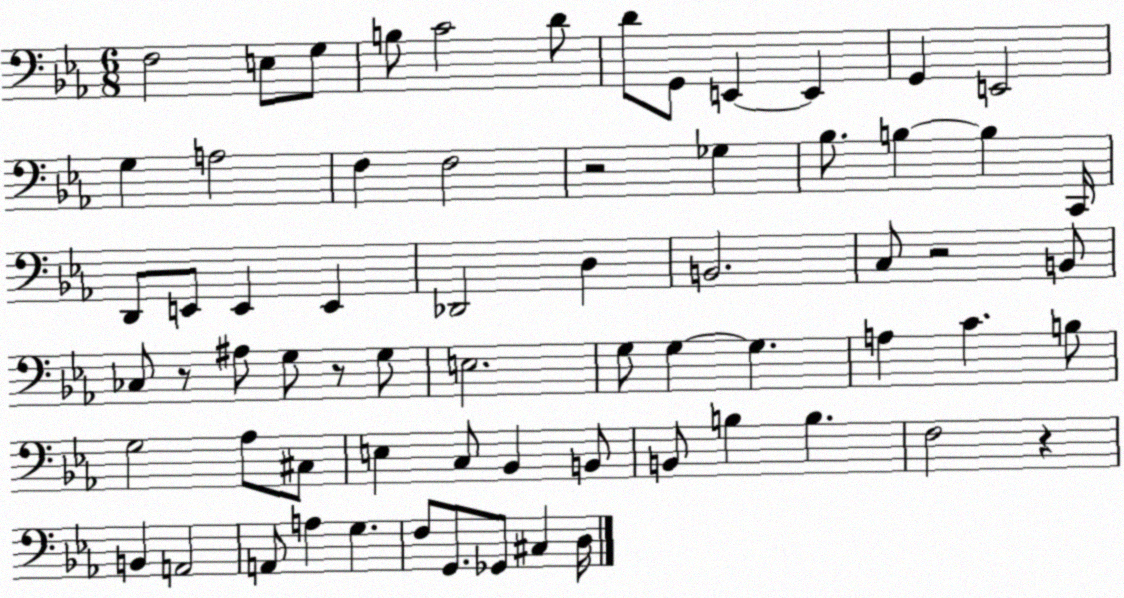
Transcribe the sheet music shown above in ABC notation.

X:1
T:
M:6/8
L:1/8
K:Eb clef=bass
F,4 =E, G, | =B, C4 D | D G,, =E,,2- =E,,2 | G,,2 =E,,4 |
G,2 =A,4 | F,2 F,4 | z4 _G,2 | B,3/2 =B,2- =B,2 C,,/2 |
D,, =E,, =E,,2 =E,,2 | _D,,4 =D,2 | =B,,6 | C, z4 =B,, |
_C, z ^A, G, z G, | =E,6 | G, G,2- G,3 | =A,2 C3 =B, |
G,4 A, ^C, | =E,2 C, B,,2 =B,, | =B,, =B,2 =B,3 | F,4 z2 |
=B,,2 =A,,4 | =A,, =A,2 G,3 | F, G,,3/2 _G,, ^C,2 D,/2 |]